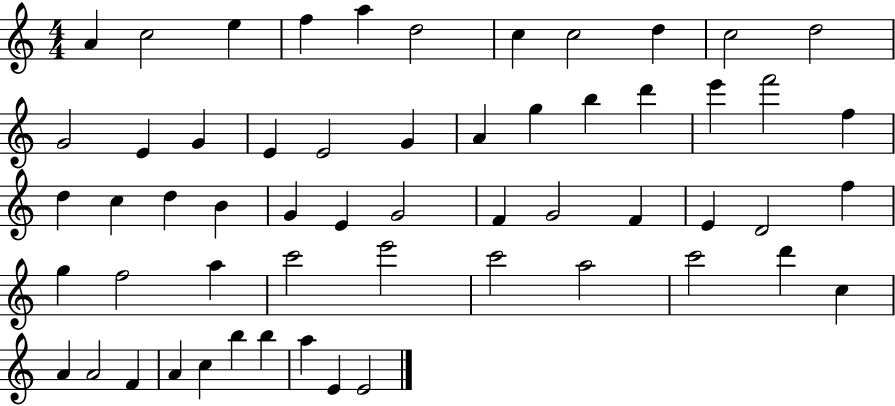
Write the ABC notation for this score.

X:1
T:
M:4/4
L:1/8
K:C
A2 c4 e2 | f2 a2 d4 | c2 c4 d2 | c4 d4 |
G4 E2 G2 | E2 E4 G2 | A2 g2 b2 d'2 | e'2 f'4 f2 |
d2 c2 d2 B2 | G2 E2 G4 | F2 G4 F2 | E2 D4 f2 |
g2 f4 a2 | c'4 e'4 | c'4 a4 | c'4 d'2 c2 |
A2 A4 F2 | A2 c2 b2 b2 | a2 E2 E4 |]